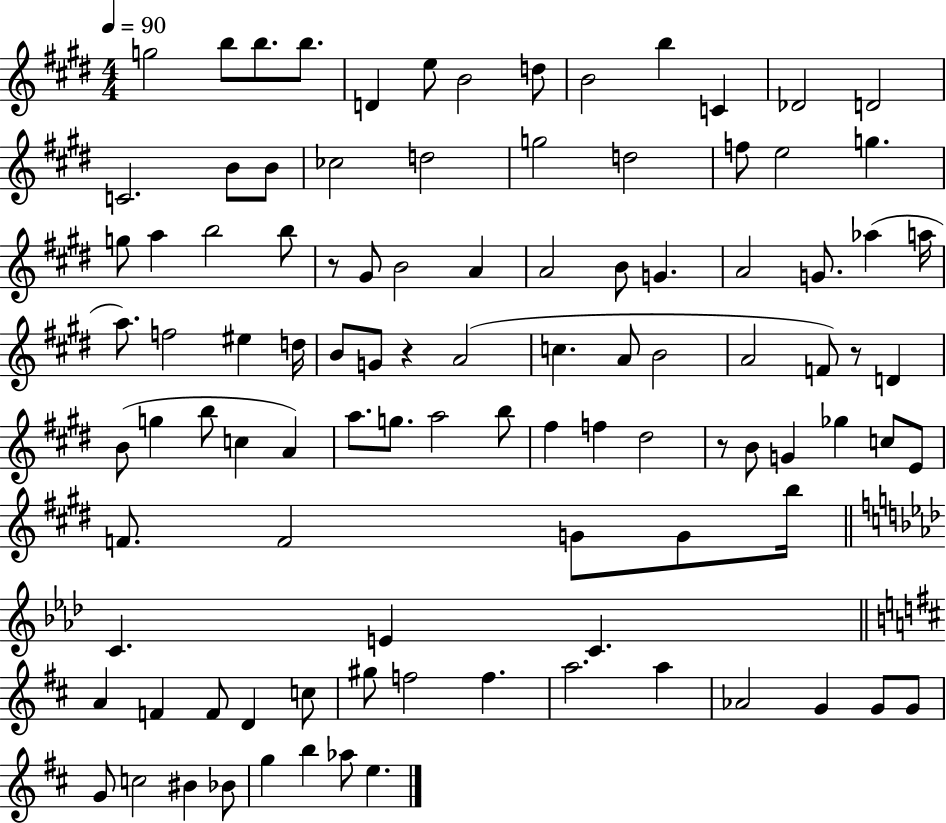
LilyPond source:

{
  \clef treble
  \numericTimeSignature
  \time 4/4
  \key e \major
  \tempo 4 = 90
  g''2 b''8 b''8. b''8. | d'4 e''8 b'2 d''8 | b'2 b''4 c'4 | des'2 d'2 | \break c'2. b'8 b'8 | ces''2 d''2 | g''2 d''2 | f''8 e''2 g''4. | \break g''8 a''4 b''2 b''8 | r8 gis'8 b'2 a'4 | a'2 b'8 g'4. | a'2 g'8. aes''4( a''16 | \break a''8.) f''2 eis''4 d''16 | b'8 g'8 r4 a'2( | c''4. a'8 b'2 | a'2 f'8) r8 d'4 | \break b'8( g''4 b''8 c''4 a'4) | a''8. g''8. a''2 b''8 | fis''4 f''4 dis''2 | r8 b'8 g'4 ges''4 c''8 e'8 | \break f'8. f'2 g'8 g'8 b''16 | \bar "||" \break \key aes \major c'4. e'4 c'4. | \bar "||" \break \key b \minor a'4 f'4 f'8 d'4 c''8 | gis''8 f''2 f''4. | a''2. a''4 | aes'2 g'4 g'8 g'8 | \break g'8 c''2 bis'4 bes'8 | g''4 b''4 aes''8 e''4. | \bar "|."
}